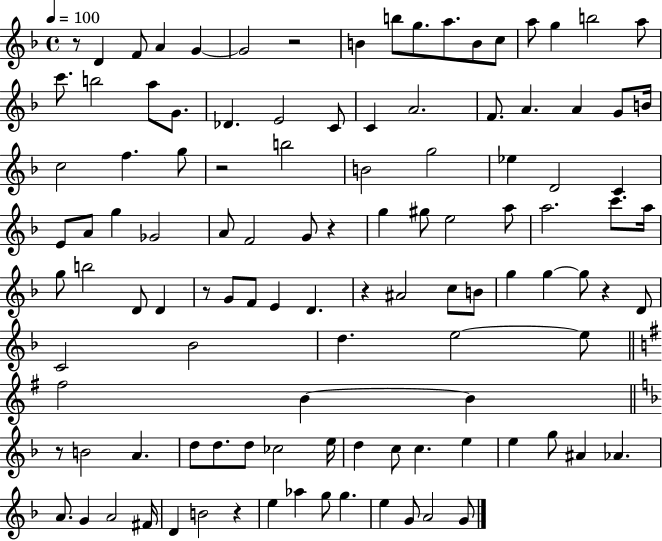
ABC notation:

X:1
T:
M:C
L:1/8
Q:1/4=100
K:F
z D2 F A2 G2- | G4 z4 | =B2 =b g3/2 a3/2 =B c | a g2 =b4 a |
c'3/2 =b4 a G3/2 | _D3 E4 C | C2 A6 | F3/2 A3 A2 G =B/2 |
c4 f3 g | z4 =b4 | =B4 g4 | _e2 D4 C2 |
E A g2 _G4 | A F4 G z2 | g2 ^g e4 a | a6 c'3/2 a/2 |
g =b4 D D2 | z G F E2 D3 | z2 ^A4 c =B | g2 g2- g z2 D |
C4 B4 | d3 e4- e ||
K:G
f4 B2- B2 ||
K:F
z =B4 A3 | d d3/2 d _c4 e/2 | d2 c c3 e2 | e2 g ^A2 _A3 |
A3/2 G2 A4 ^F/2 | D2 =B4 z2 | e2 _a2 g g3 | e2 G A4 G |]